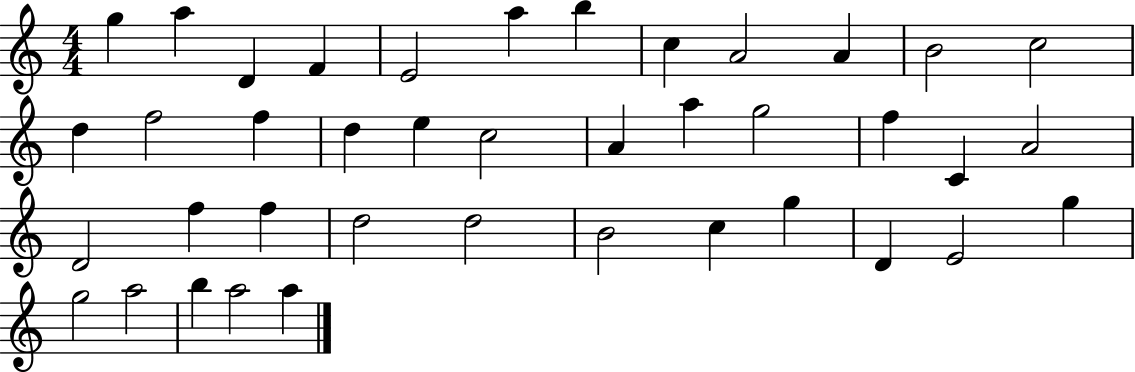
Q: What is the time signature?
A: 4/4